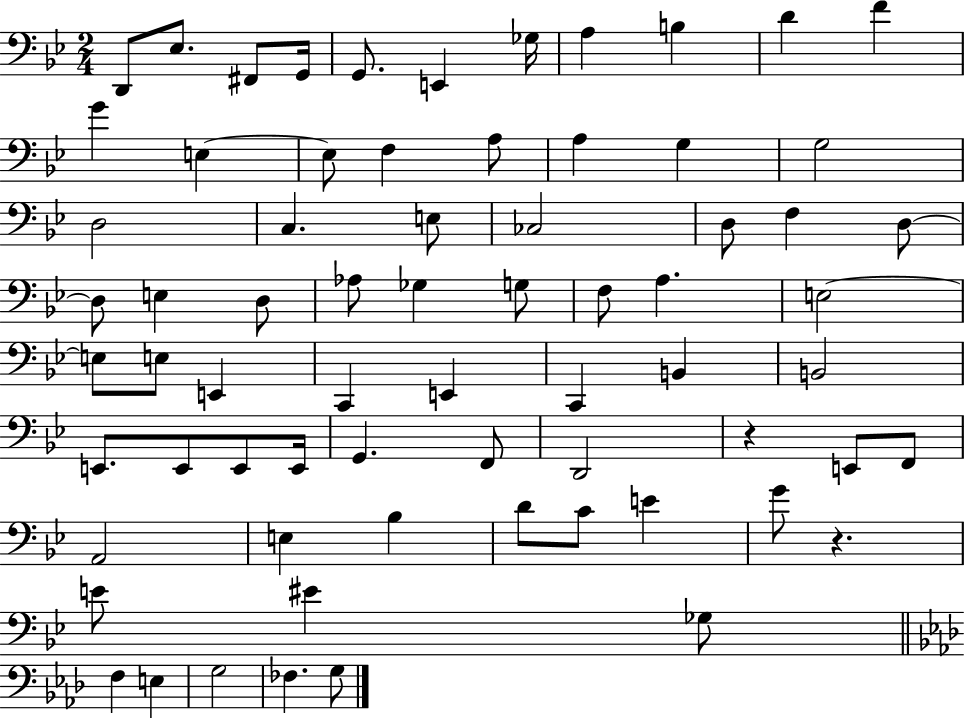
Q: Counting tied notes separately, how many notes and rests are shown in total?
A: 69